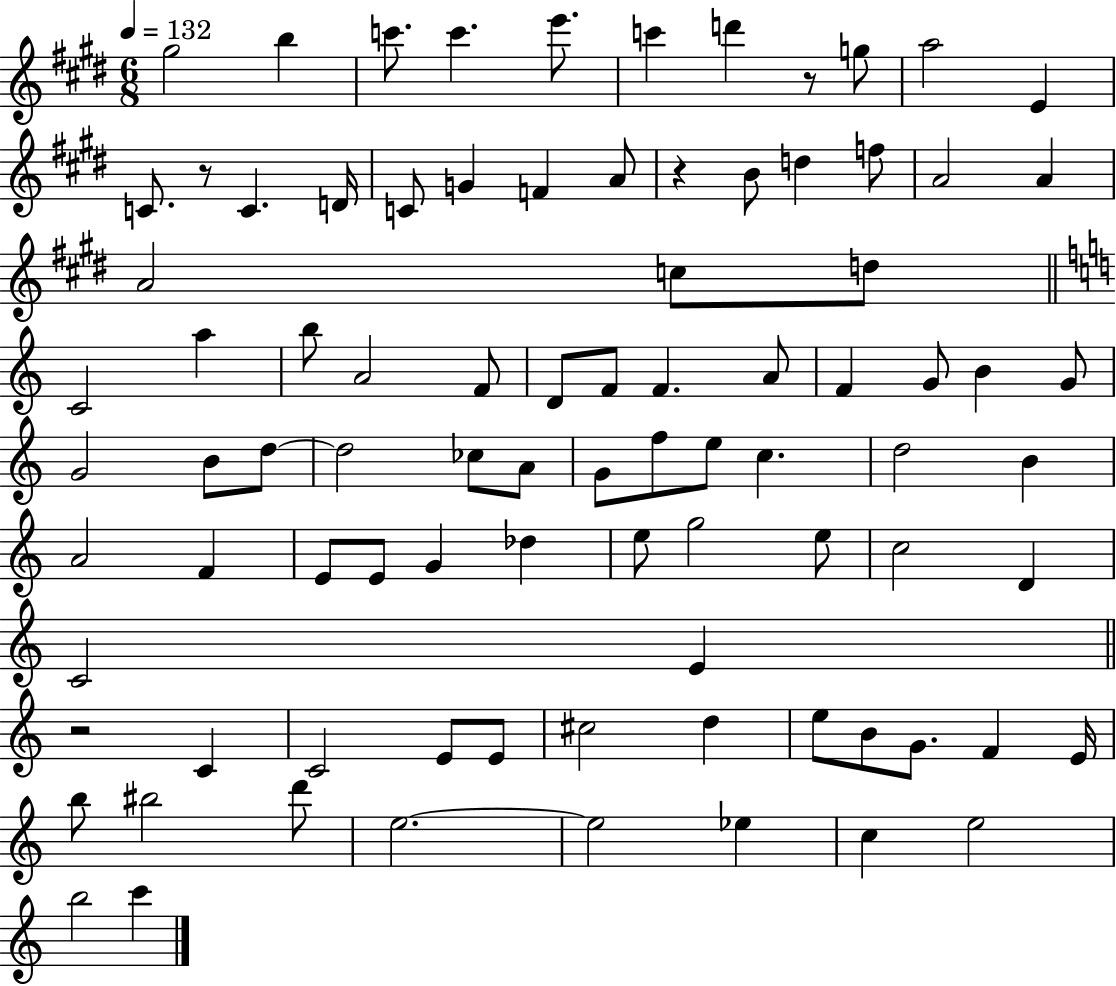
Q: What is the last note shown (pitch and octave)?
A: C6